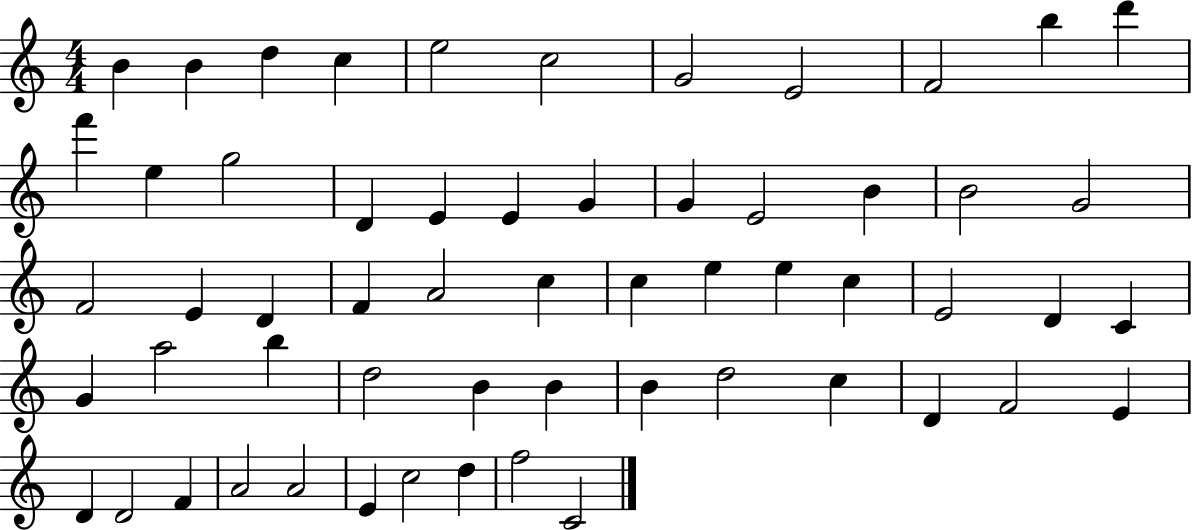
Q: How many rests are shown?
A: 0